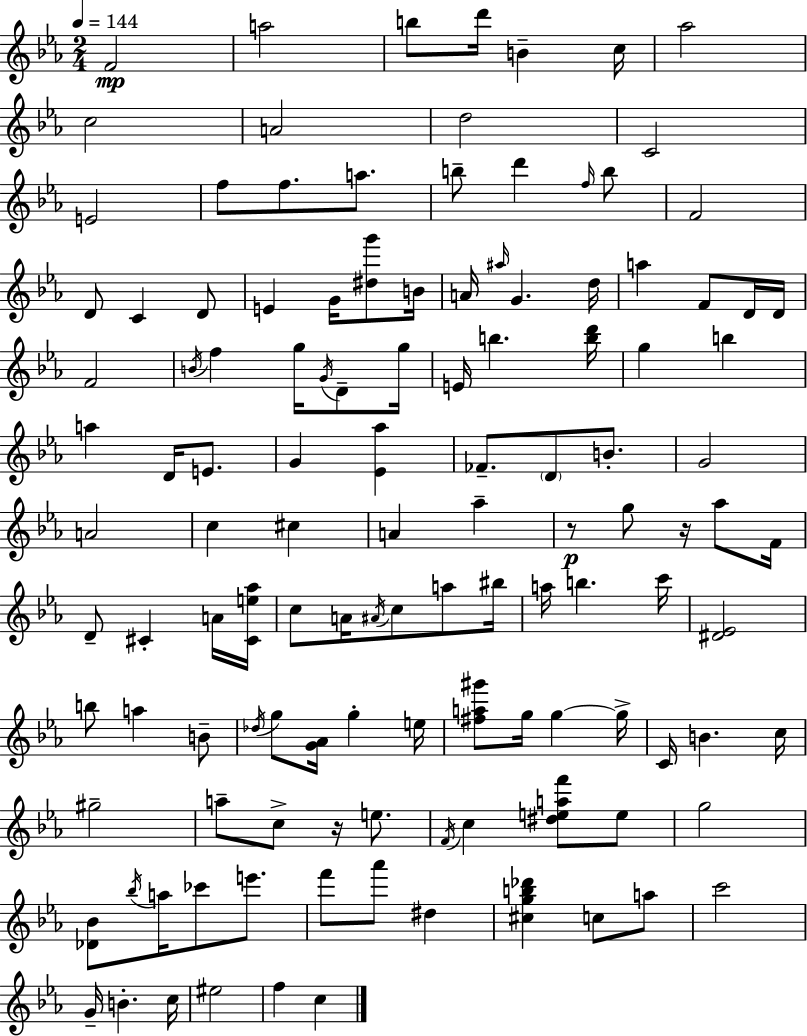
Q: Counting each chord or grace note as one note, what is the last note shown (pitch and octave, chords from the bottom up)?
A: C5